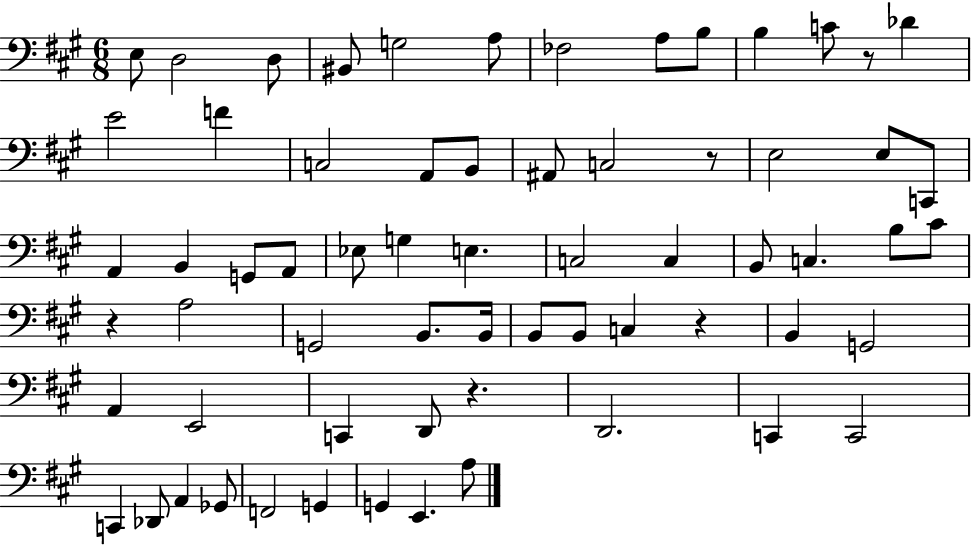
X:1
T:
M:6/8
L:1/8
K:A clef=bass
E, D,4 D, | ^B,, =G,4 A, | _F,4 A, B, | B,2 =C z _D2 |
E4 =F2 | =C,4 A,, B,, | ^A,, =C,4 z | E,4 E, =C,, |
A,,2 B,,2 =G,, A,, | _E, =G,2 =E,3 | =C,4 =C,2 | B,, =C,3 B, ^C |
z2 A,4 | =G,,4 B,,3/2 B,,/2 | B,, B,, =C,2 z2 | B,,2 =G,,4 |
A,,2 E,,4 | =C,,2 D,, z3 | D,,6 | =C,,2 =C,,4 |
=C,,2 _D,, A,,2 _G,, | =F,,4 =G,,2 | =G,,2 E,,3 A, |]